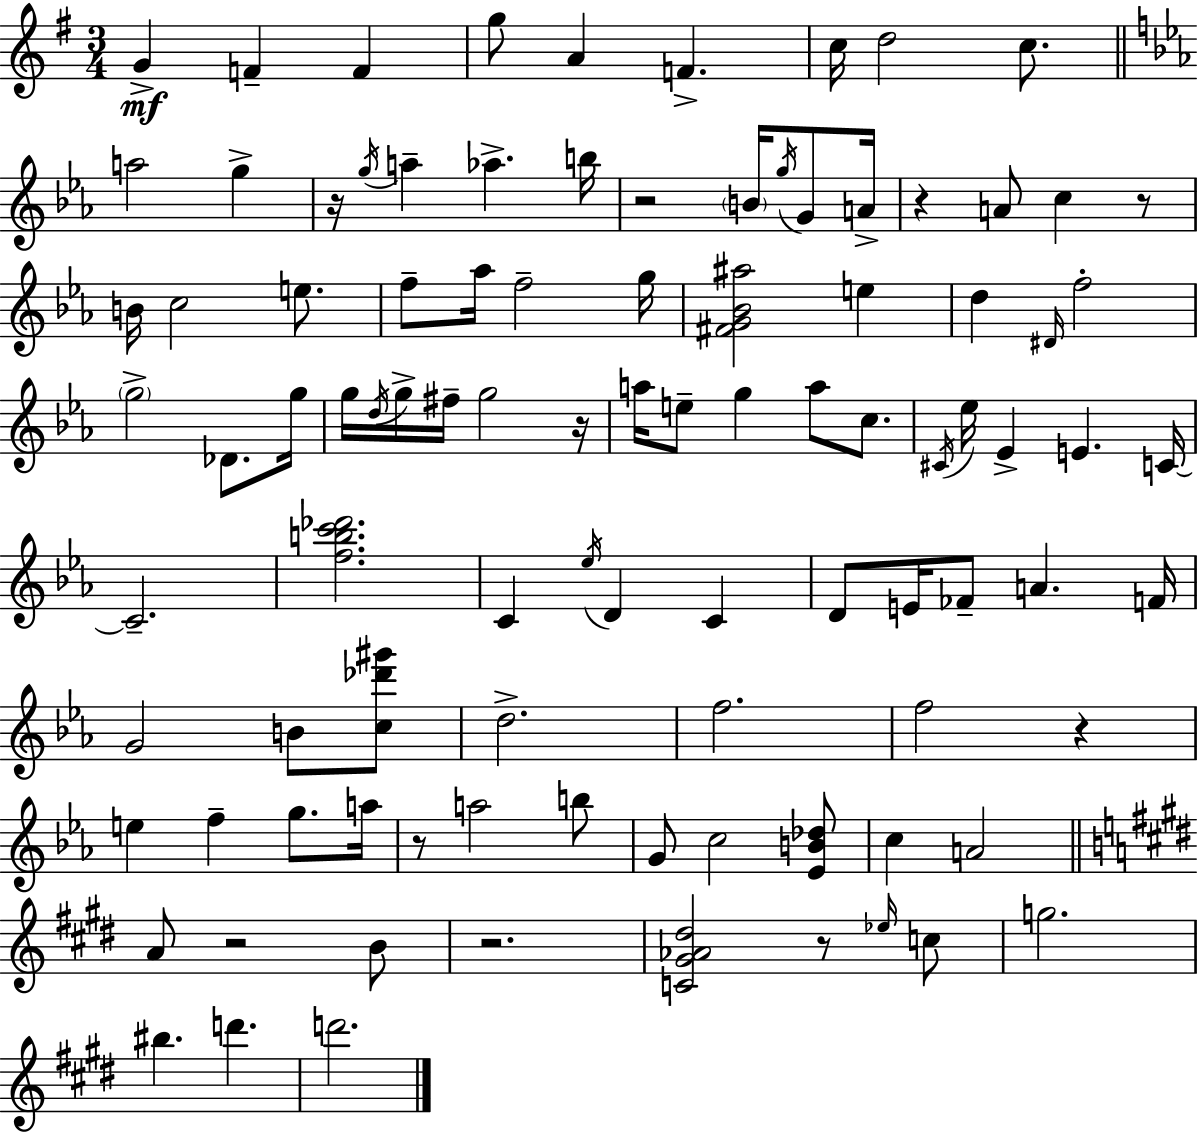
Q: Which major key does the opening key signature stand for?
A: G major